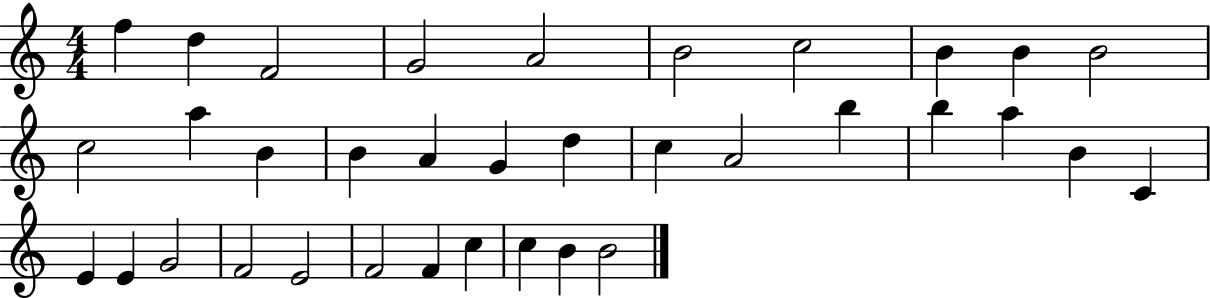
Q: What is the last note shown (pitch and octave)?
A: B4